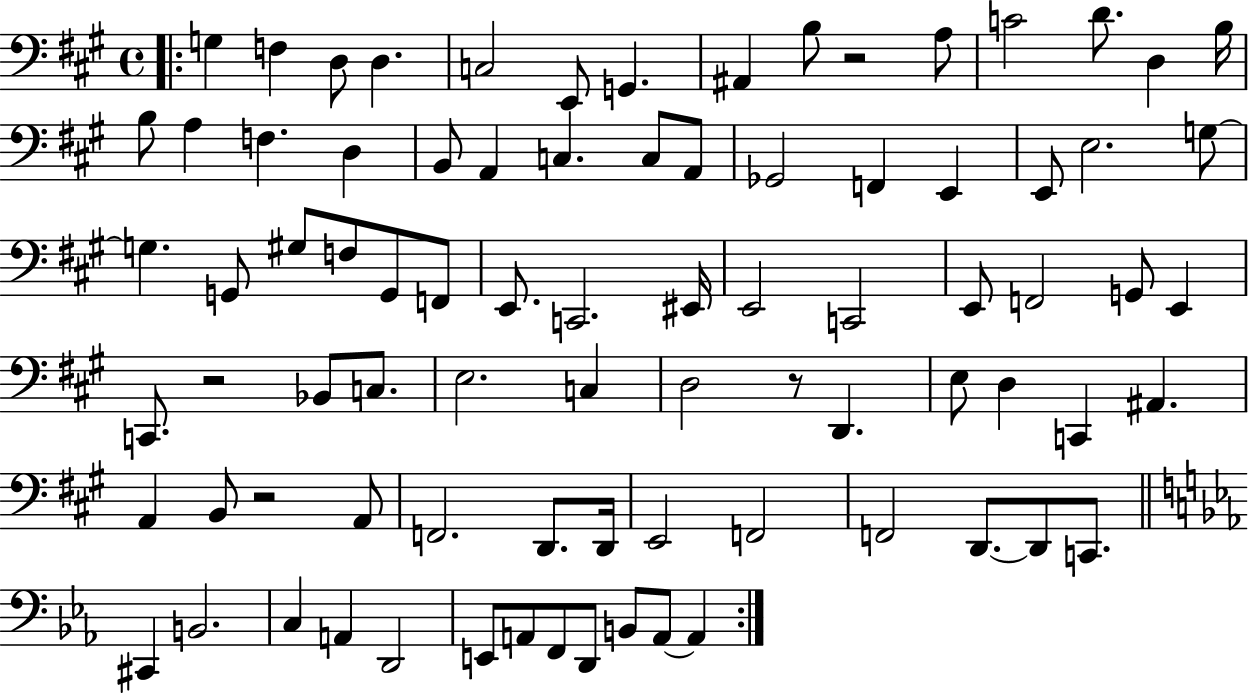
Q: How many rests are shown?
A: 4